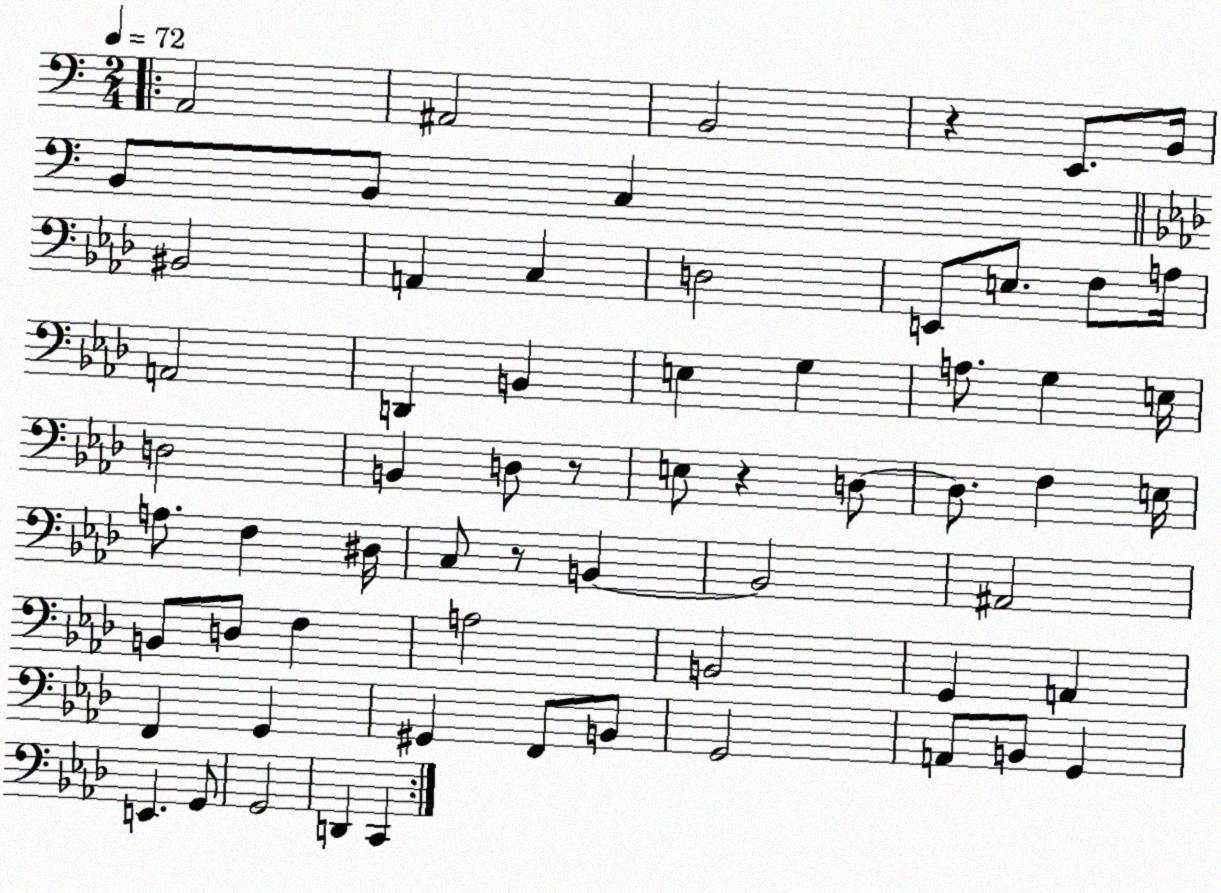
X:1
T:
M:2/4
L:1/8
Q:1/4=72
K:C clef=bass
|: A,,4 | ^A,,4 | B,,4 | z2 E,,3/2 B,,/2 |
B,, B,, C,2 ||
K:Fm clef=bass
^B,,4 | =A,,2 C,2 | =D,4 | =E,, =E,3/2 F, =A,/2 |
=A,,4 | =D,,2 =B,,2 | =E,2 G,2 | =A,3/2 G,2 =E,/2 |
=D,4 | =B,,2 =D, z | =E, z2 =D,- | =D,3/2 F,2 =E,/2 |
=A,3/2 F,2 ^D,/2 | C, z =B,,2- | =B,,4 | ^A,,4 |
=B,, =D, F,2 | =A,4 | =B,,4 | G,,2 =A,,2 |
F,,2 G,,2 | ^G,,2 F,, =B,, | G,,4 | =A,, =B,, G,,2 |
=E,,3 G,, | G,,4 | =D,,2 C,,2 :|